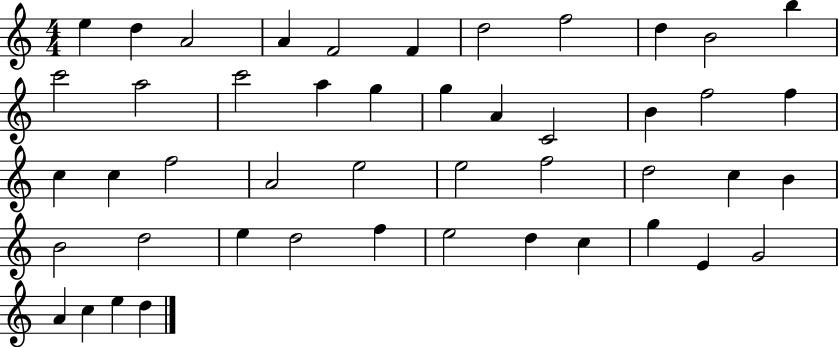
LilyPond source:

{
  \clef treble
  \numericTimeSignature
  \time 4/4
  \key c \major
  e''4 d''4 a'2 | a'4 f'2 f'4 | d''2 f''2 | d''4 b'2 b''4 | \break c'''2 a''2 | c'''2 a''4 g''4 | g''4 a'4 c'2 | b'4 f''2 f''4 | \break c''4 c''4 f''2 | a'2 e''2 | e''2 f''2 | d''2 c''4 b'4 | \break b'2 d''2 | e''4 d''2 f''4 | e''2 d''4 c''4 | g''4 e'4 g'2 | \break a'4 c''4 e''4 d''4 | \bar "|."
}